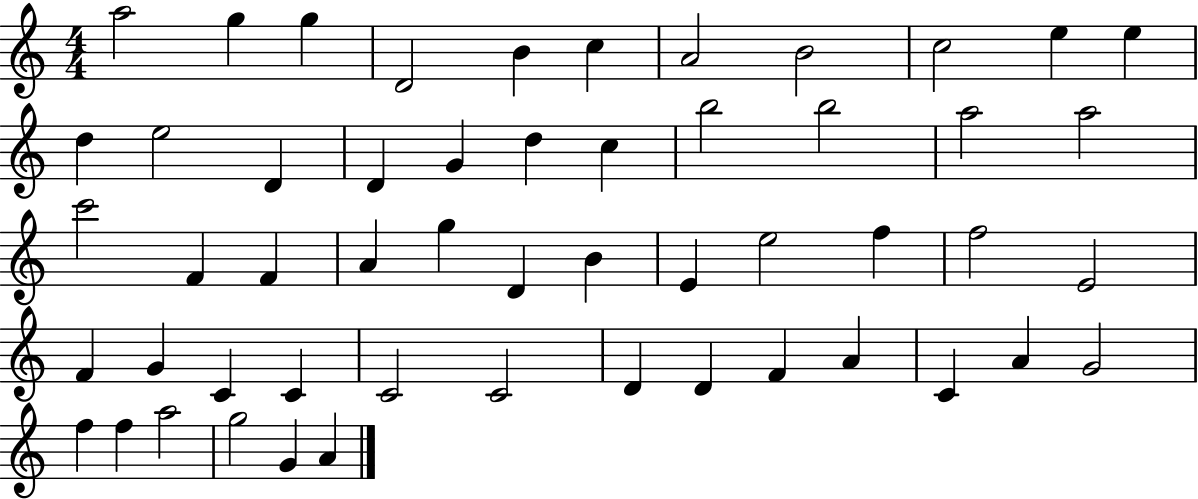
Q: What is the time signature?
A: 4/4